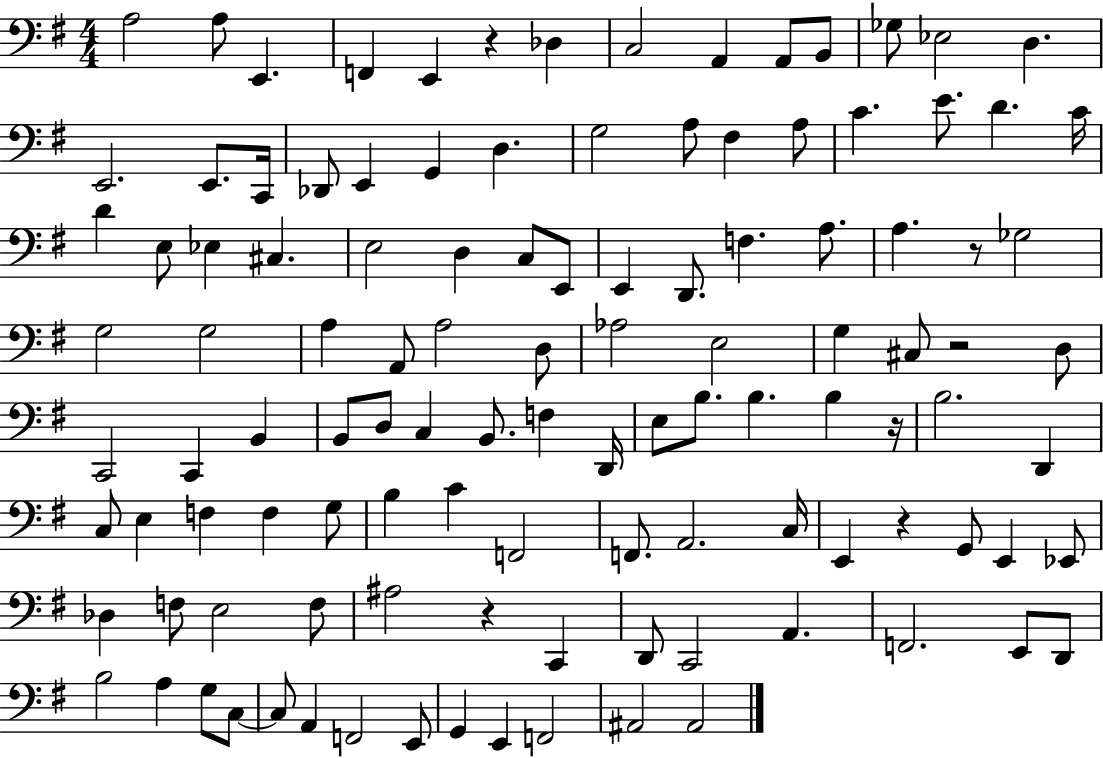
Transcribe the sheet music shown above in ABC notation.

X:1
T:
M:4/4
L:1/8
K:G clef=bass
A,4 A, E,,3 | =F,,2 E,,2 z2 _D,2 | C,4 A,,2 A,, B,, | _G, _E,4 D,3 |
E,,6 E,,3/2 C,,/2 | _D,, E,,2 G,,2 =D,3 | G,4 A, F,2 A, | C3 E3/2 D3 C/2 |
D2 E, _E,2 ^C,3 | E,4 D,2 C, E,, | E,,2 D,,3/2 =F,3 A,3/2 | A,3 z _G,4 |
G,4 G,4 | A,2 A,, A,4 D, | _A,4 E,4 | G,2 ^C, z4 D, |
C,,4 C,,2 B,,2 | B,, D, C,2 B,,3/2 =F,2 D,,/2 | E, B,3/2 B,3 B,2 z/2 | B,6 D,,2 |
C, E,2 =F,2 =F,2 G, | B,2 C2 =F,,4 | =F,,3/2 A,,6 C,/2 | E,,2 z2 G,, E,,2 _E,, |
_D,2 =F, E,4 =F, | ^A,4 z2 C,,2 | D,, C,,4 A,,3 | =F,,6 E,, D,, |
B,4 A,2 G, C,- | C, A,,2 =F,,4 E,, | G,,2 E,,2 =F,,4 | ^A,,4 ^A,,4 |]